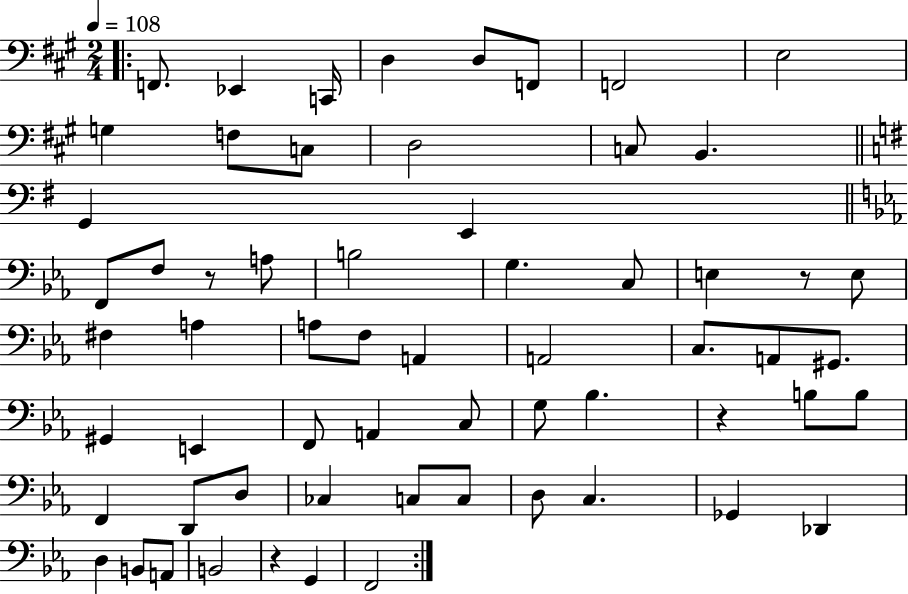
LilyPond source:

{
  \clef bass
  \numericTimeSignature
  \time 2/4
  \key a \major
  \tempo 4 = 108
  \repeat volta 2 { \bar ".|:" f,8. ees,4 c,16 | d4 d8 f,8 | f,2 | e2 | \break g4 f8 c8 | d2 | c8 b,4. | \bar "||" \break \key g \major g,4 e,4 | \bar "||" \break \key ees \major f,8 f8 r8 a8 | b2 | g4. c8 | e4 r8 e8 | \break fis4 a4 | a8 f8 a,4 | a,2 | c8. a,8 gis,8. | \break gis,4 e,4 | f,8 a,4 c8 | g8 bes4. | r4 b8 b8 | \break f,4 d,8 d8 | ces4 c8 c8 | d8 c4. | ges,4 des,4 | \break d4 b,8 a,8 | b,2 | r4 g,4 | f,2 | \break }
}